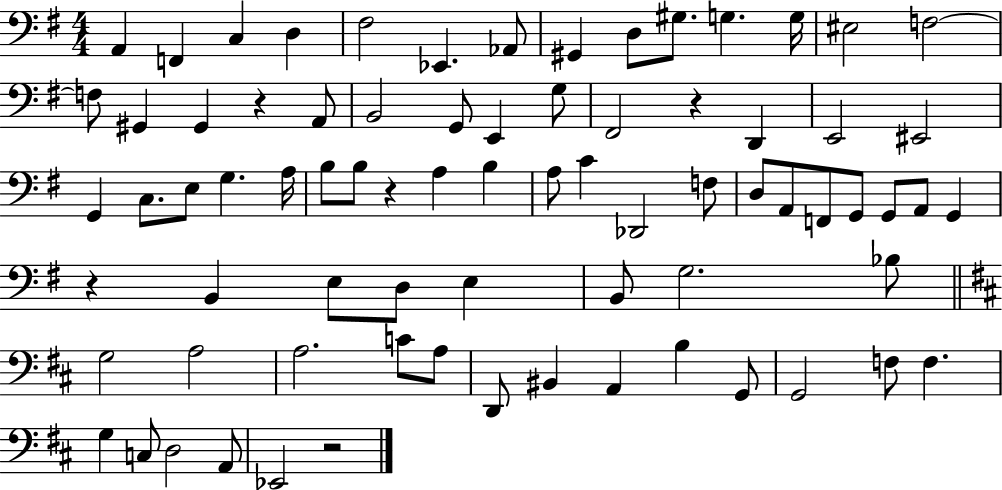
A2/q F2/q C3/q D3/q F#3/h Eb2/q. Ab2/e G#2/q D3/e G#3/e. G3/q. G3/s E#3/h F3/h F3/e G#2/q G#2/q R/q A2/e B2/h G2/e E2/q G3/e F#2/h R/q D2/q E2/h E#2/h G2/q C3/e. E3/e G3/q. A3/s B3/e B3/e R/q A3/q B3/q A3/e C4/q Db2/h F3/e D3/e A2/e F2/e G2/e G2/e A2/e G2/q R/q B2/q E3/e D3/e E3/q B2/e G3/h. Bb3/e G3/h A3/h A3/h. C4/e A3/e D2/e B#2/q A2/q B3/q G2/e G2/h F3/e F3/q. G3/q C3/e D3/h A2/e Eb2/h R/h